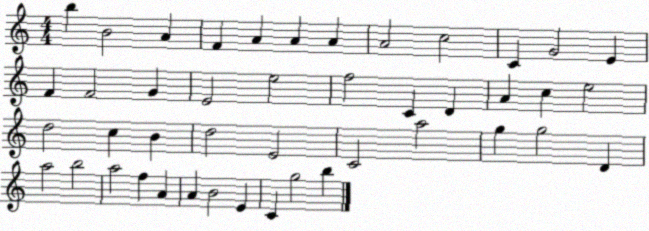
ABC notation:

X:1
T:
M:4/4
L:1/8
K:C
b2 B4 A2 | F2 A2 A2 A2 | A4 c4 | C2 G4 E2 |
F2 F4 G2 | E4 e4 | f4 C2 D2 | A2 c2 e4 |
d4 c2 B2 | d4 E4 | C4 a4 | g2 g4 D2 |
a4 b4 | a4 f2 A2 | A2 B4 E2 | C2 g4 b2 |]